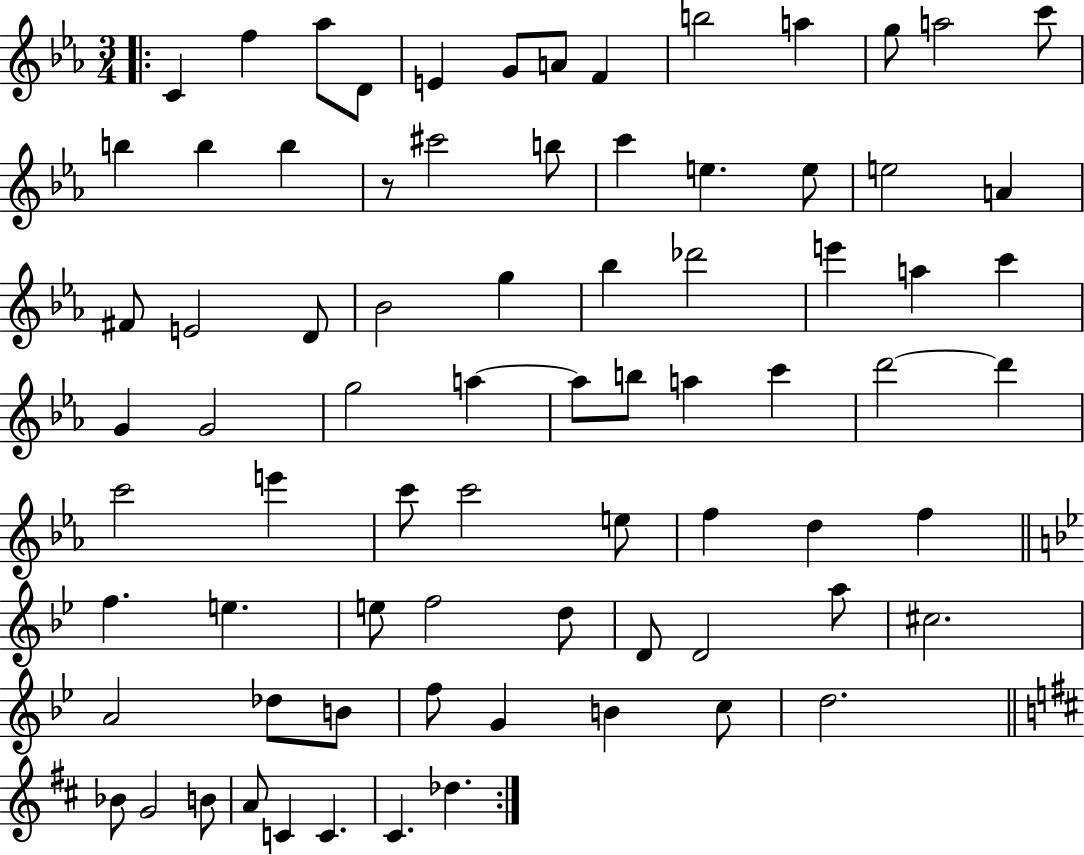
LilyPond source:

{
  \clef treble
  \numericTimeSignature
  \time 3/4
  \key ees \major
  \repeat volta 2 { \bar ".|:" c'4 f''4 aes''8 d'8 | e'4 g'8 a'8 f'4 | b''2 a''4 | g''8 a''2 c'''8 | \break b''4 b''4 b''4 | r8 cis'''2 b''8 | c'''4 e''4. e''8 | e''2 a'4 | \break fis'8 e'2 d'8 | bes'2 g''4 | bes''4 des'''2 | e'''4 a''4 c'''4 | \break g'4 g'2 | g''2 a''4~ | a''8 b''8 a''4 c'''4 | d'''2~ d'''4 | \break c'''2 e'''4 | c'''8 c'''2 e''8 | f''4 d''4 f''4 | \bar "||" \break \key bes \major f''4. e''4. | e''8 f''2 d''8 | d'8 d'2 a''8 | cis''2. | \break a'2 des''8 b'8 | f''8 g'4 b'4 c''8 | d''2. | \bar "||" \break \key b \minor bes'8 g'2 b'8 | a'8 c'4 c'4. | cis'4. des''4. | }
}